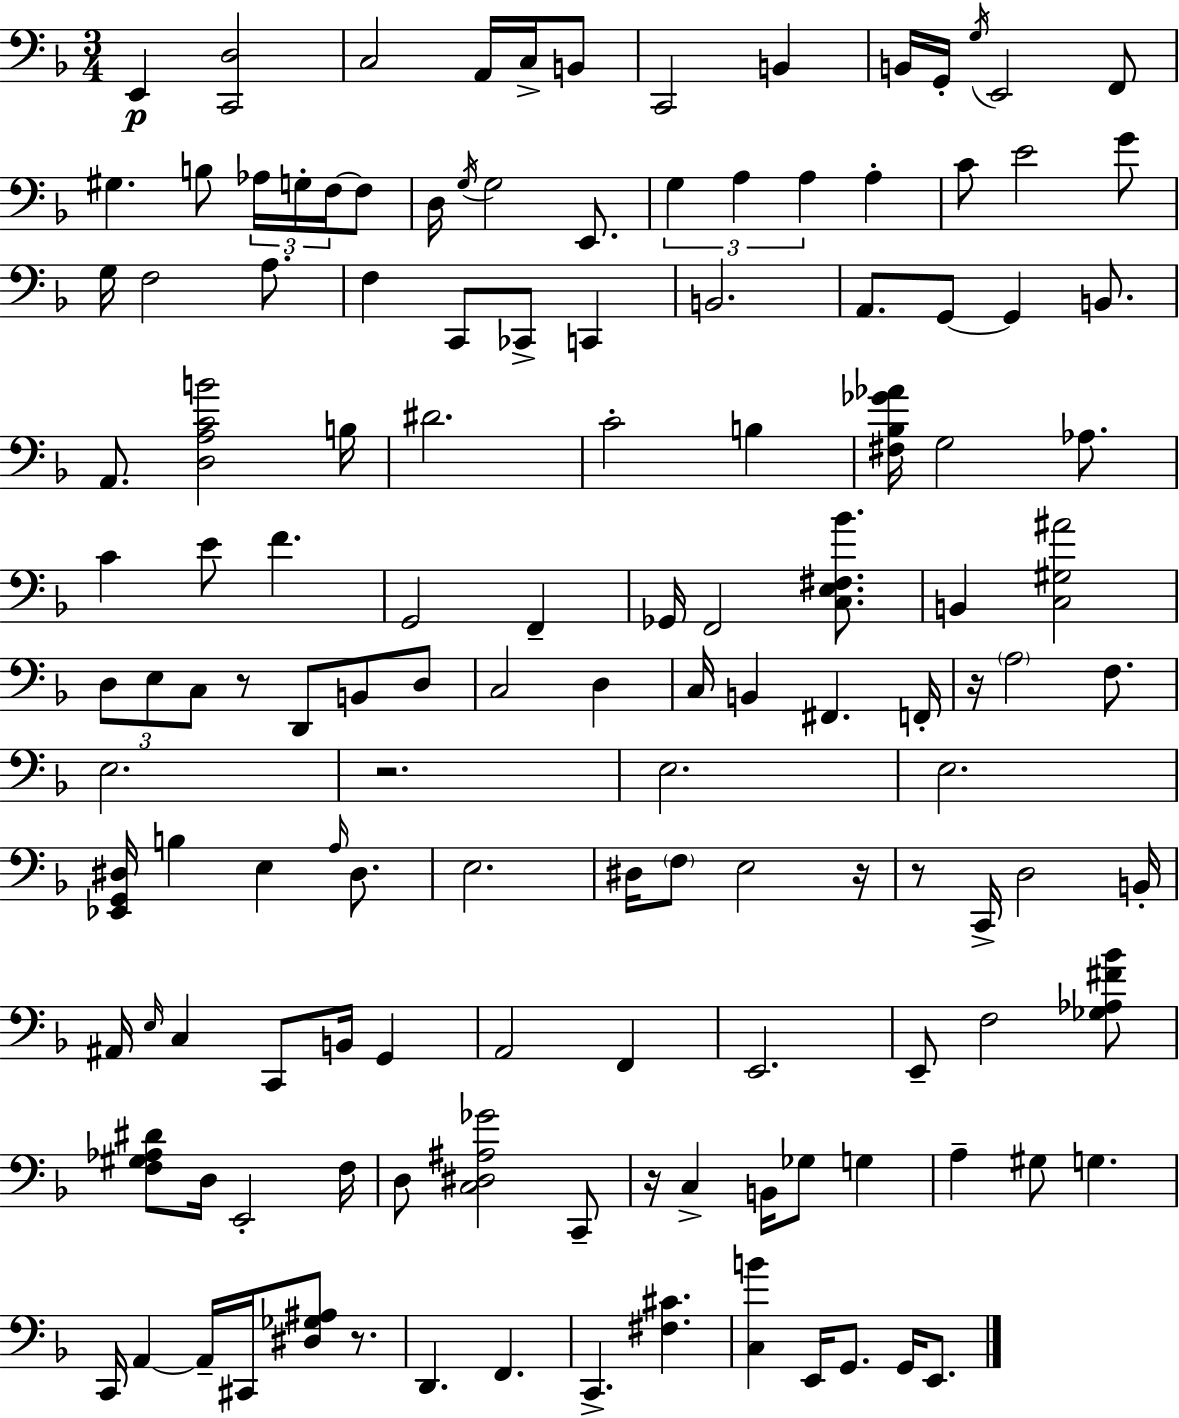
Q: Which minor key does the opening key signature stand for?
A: D minor